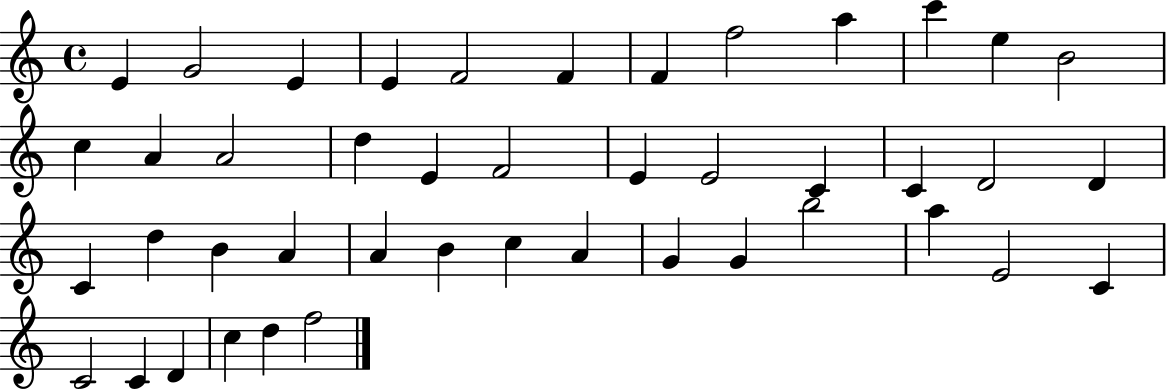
E4/q G4/h E4/q E4/q F4/h F4/q F4/q F5/h A5/q C6/q E5/q B4/h C5/q A4/q A4/h D5/q E4/q F4/h E4/q E4/h C4/q C4/q D4/h D4/q C4/q D5/q B4/q A4/q A4/q B4/q C5/q A4/q G4/q G4/q B5/h A5/q E4/h C4/q C4/h C4/q D4/q C5/q D5/q F5/h